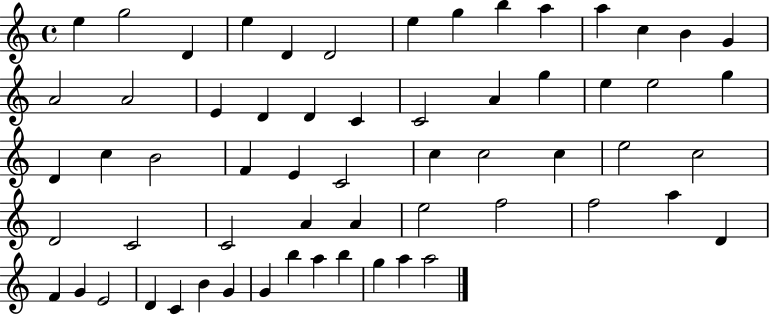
X:1
T:
M:C
L:1/8
K:C
e2 g4 D2 | e2 D2 D4 | e2 g2 b2 a2 | a2 c2 B2 G2 |
A4 A4 | E2 D2 D2 C2 | C4 A2 g2 | e2 e4 g2 |
D2 c2 B4 | F2 E2 C4 | c2 c4 c2 | e4 c4 |
D4 C4 | C4 A2 A2 | e4 f4 | f4 a2 D2 |
F2 G2 E4 | D2 C2 B2 G2 | G2 b2 a2 b2 | g2 a2 a4 |]